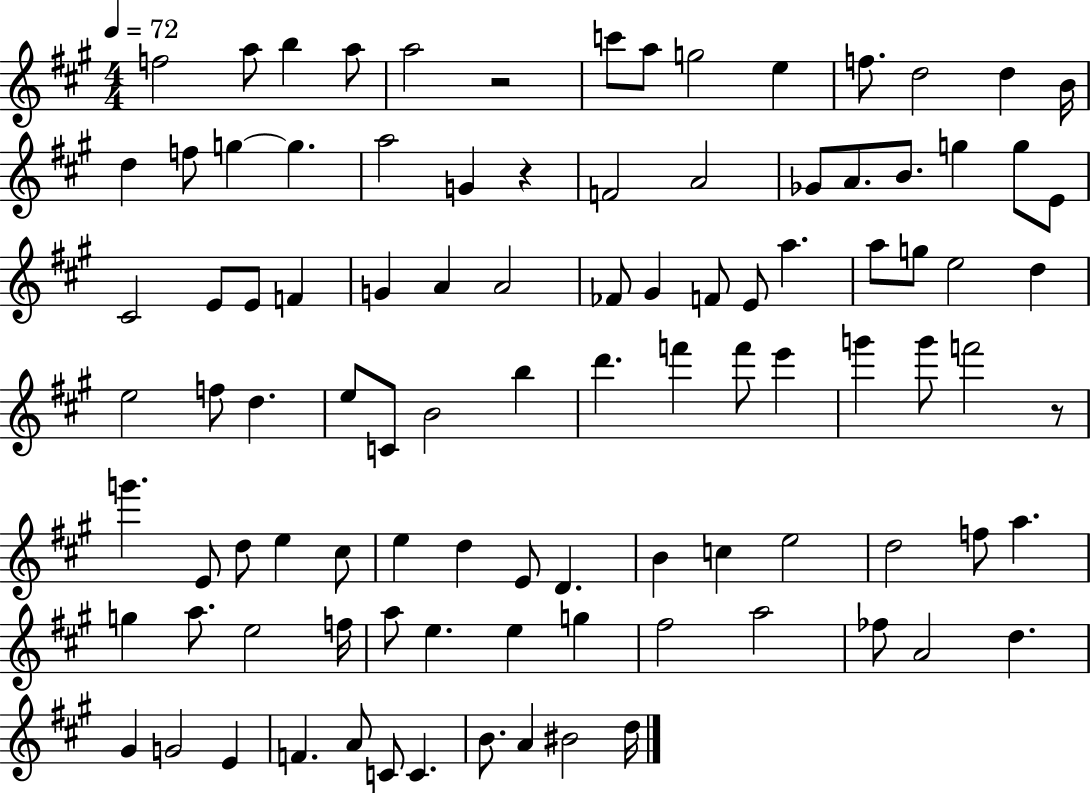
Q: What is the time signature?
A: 4/4